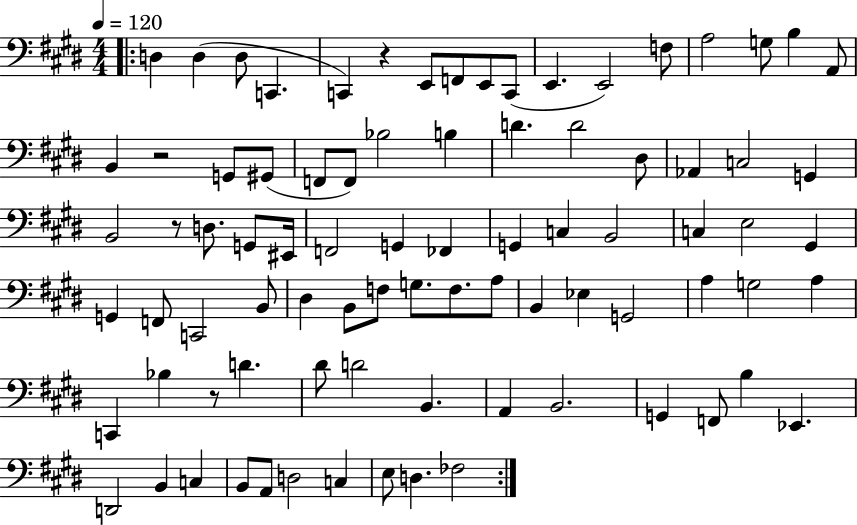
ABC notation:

X:1
T:
M:4/4
L:1/8
Q:1/4=120
K:E clef=bass
|: =D,2 (=D,2 =D, =C,,3 | =C,,2) z2 E,, =F,, E,, (=C,, | E,,3 E,,4) =F, | A,4 =G, B,2 A,, |
B,,2 z4 =G,, (^G,, | =F,, =F,,) _B,4 =B,2 | =D3 =D4 ^D, | _A,,2 =C,4 =G,,2 |
B,,4 z =D,3/2 =G,, ^E,,/2 | =F,,4 =G,,2 _F,,2 | =G,,2 =C,2 B,,4 | =C,2 E,4 G,,2 |
=G,,2 =F,, =C,,4 B,, | D,2 B,, =F, =G,3/2 =F,3/2 A, | B,,2 _E,2 =G,,4 | A,2 =G,4 A,2 |
=C,,2 _B,2 z =D3 | D =D4 B,,3 | A,,2 B,,6 | =G,,2 =F,, B,2 _E,,3 |
=D,,4 B,,2 =C,2 | B,, A,, =D,4 =C,2 | E, =D,3 _F,4 :|